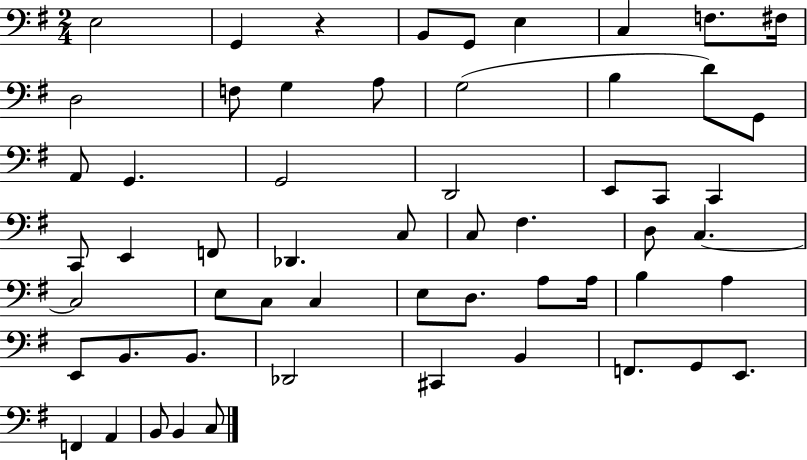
E3/h G2/q R/q B2/e G2/e E3/q C3/q F3/e. F#3/s D3/h F3/e G3/q A3/e G3/h B3/q D4/e G2/e A2/e G2/q. G2/h D2/h E2/e C2/e C2/q C2/e E2/q F2/e Db2/q. C3/e C3/e F#3/q. D3/e C3/q. C3/h E3/e C3/e C3/q E3/e D3/e. A3/e A3/s B3/q A3/q E2/e B2/e. B2/e. Db2/h C#2/q B2/q F2/e. G2/e E2/e. F2/q A2/q B2/e B2/q C3/e